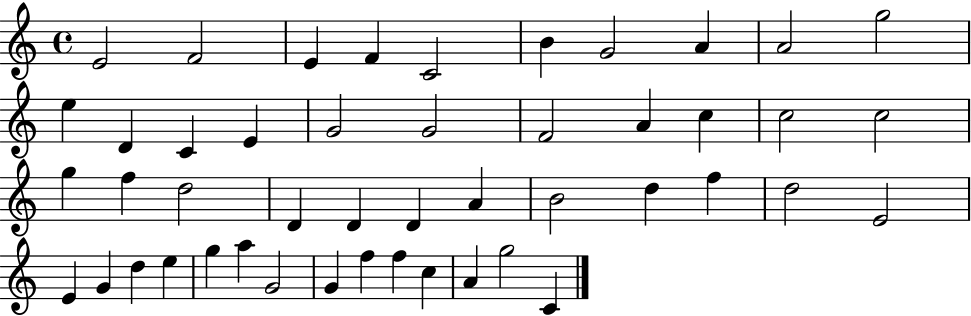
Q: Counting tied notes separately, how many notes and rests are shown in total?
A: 47